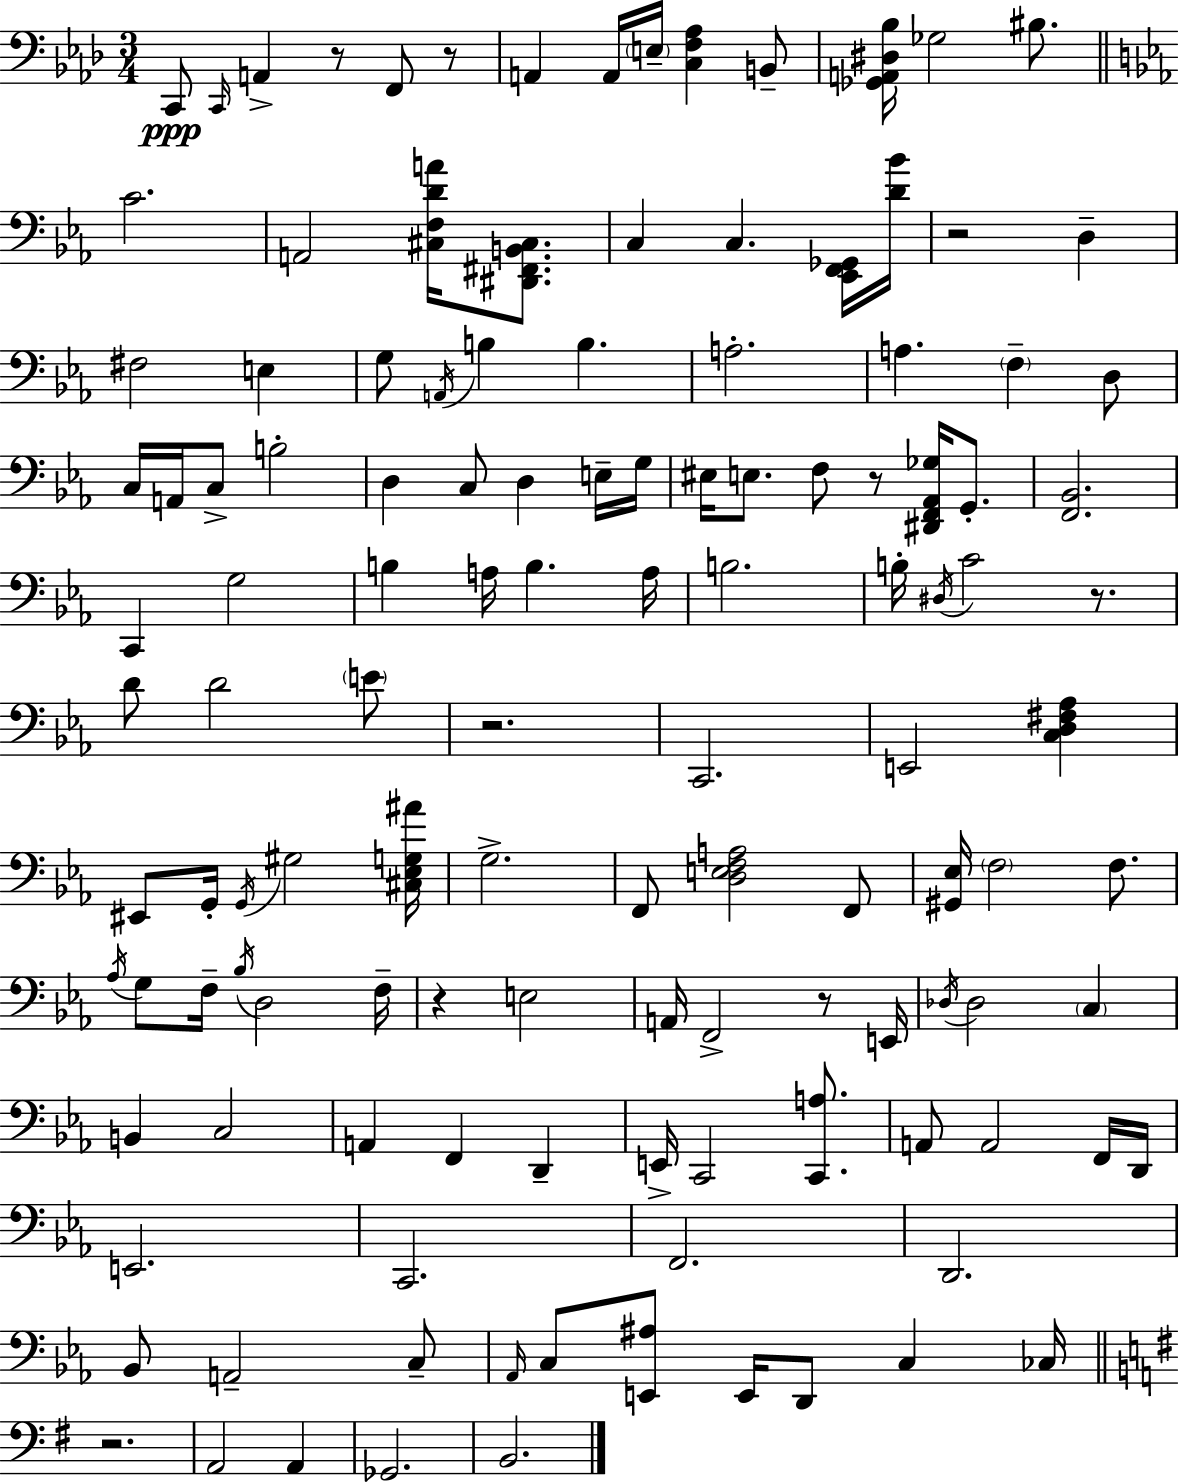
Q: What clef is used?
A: bass